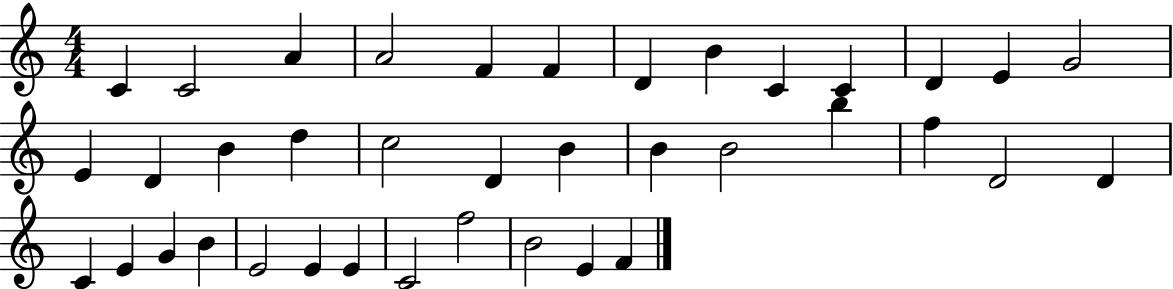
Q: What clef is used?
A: treble